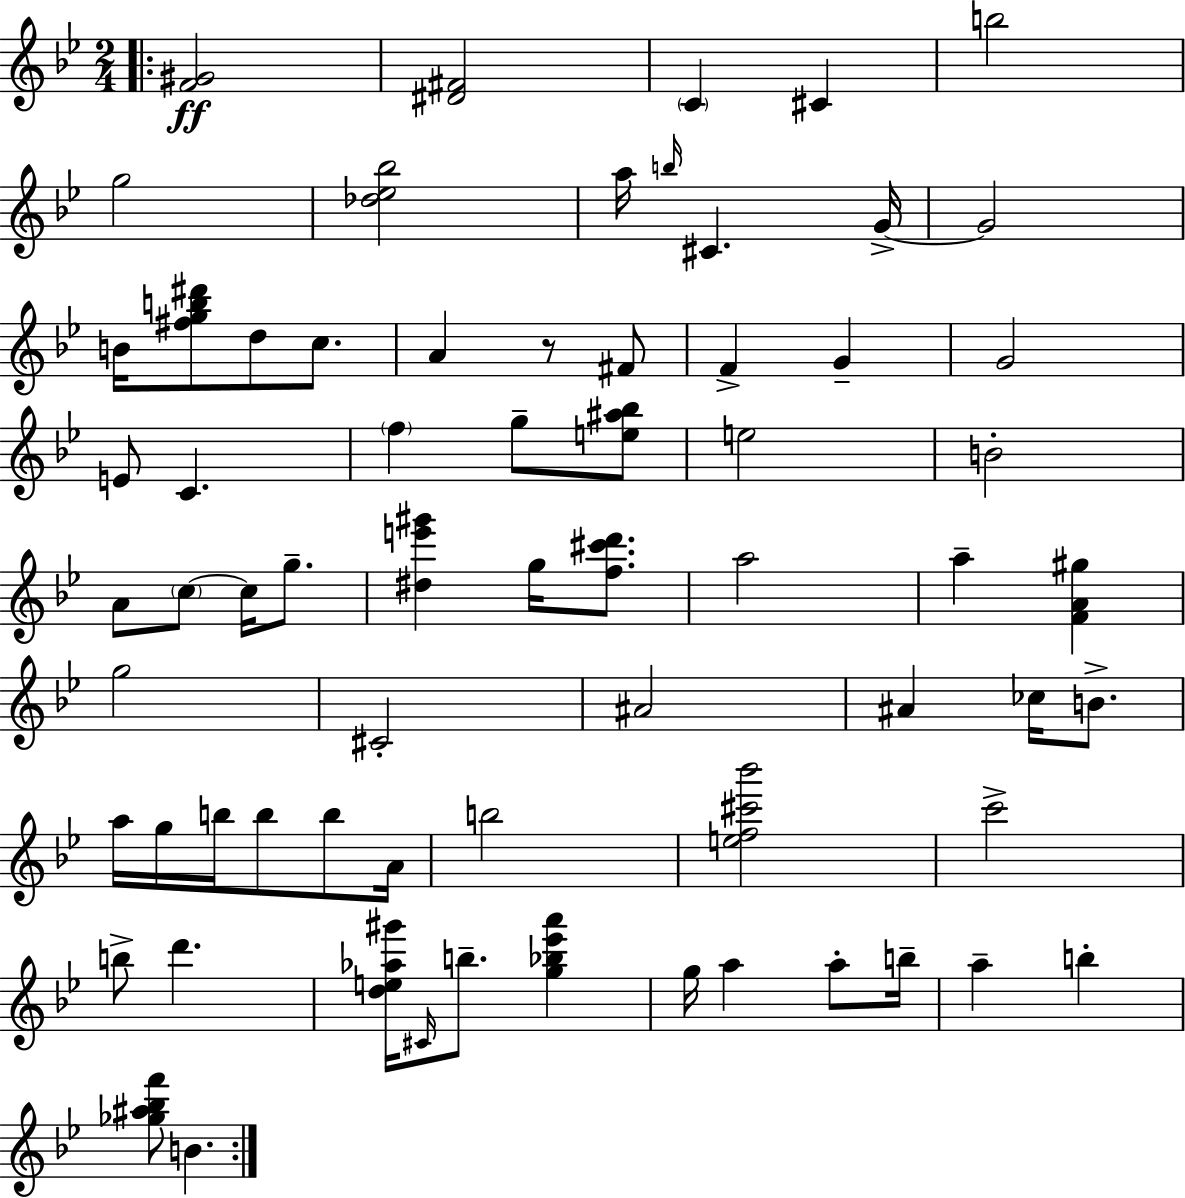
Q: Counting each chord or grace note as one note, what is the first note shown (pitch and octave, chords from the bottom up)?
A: [F4,G#4]